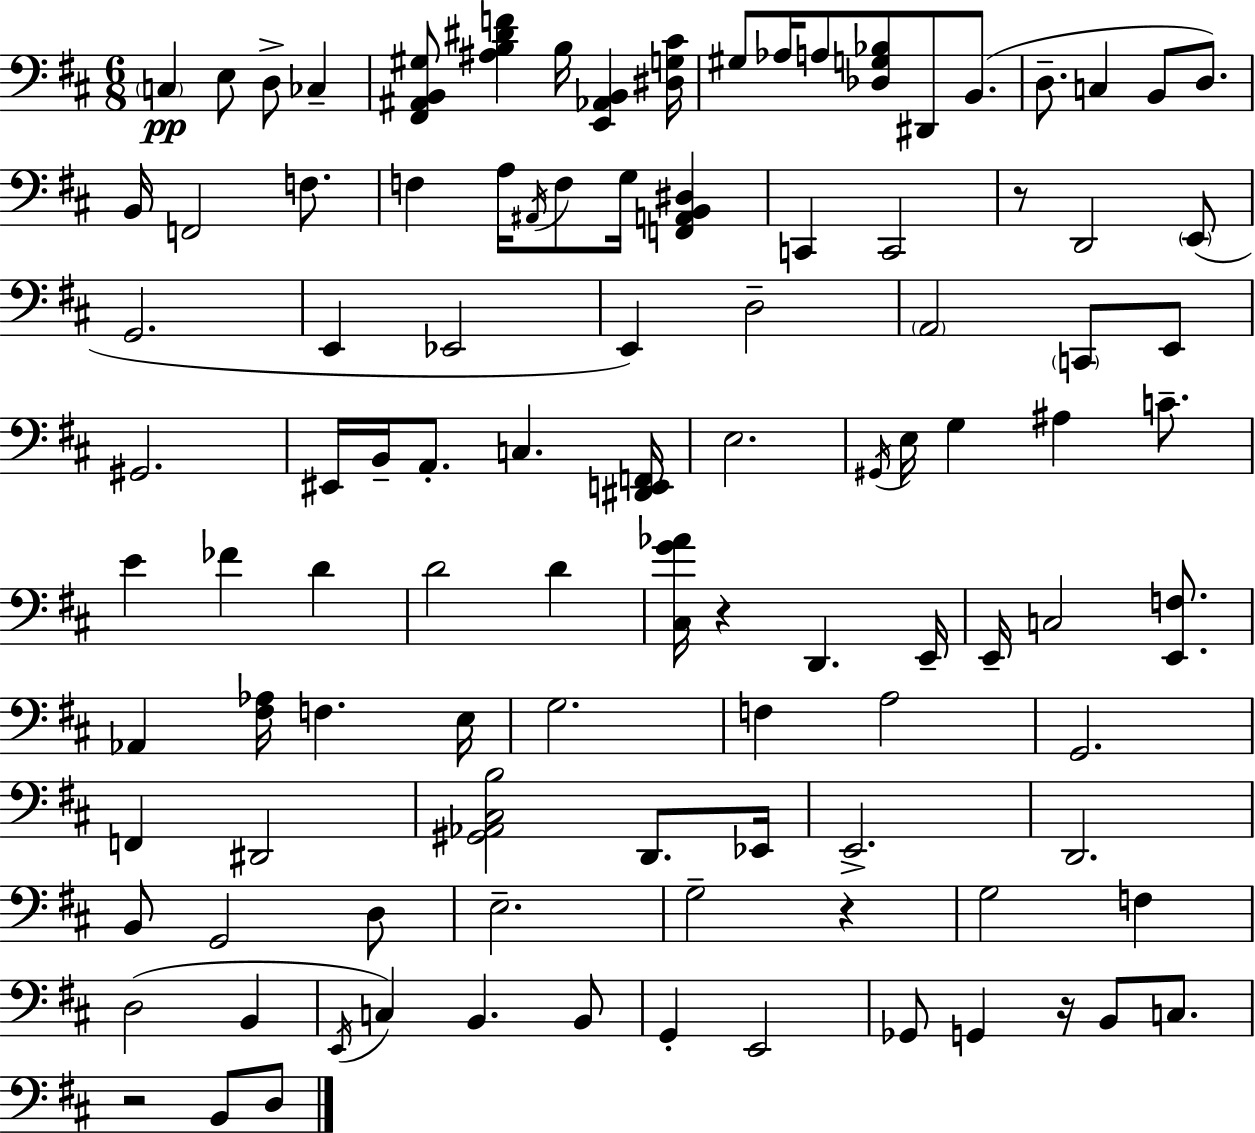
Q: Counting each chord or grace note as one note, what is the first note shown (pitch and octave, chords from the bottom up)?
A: C3